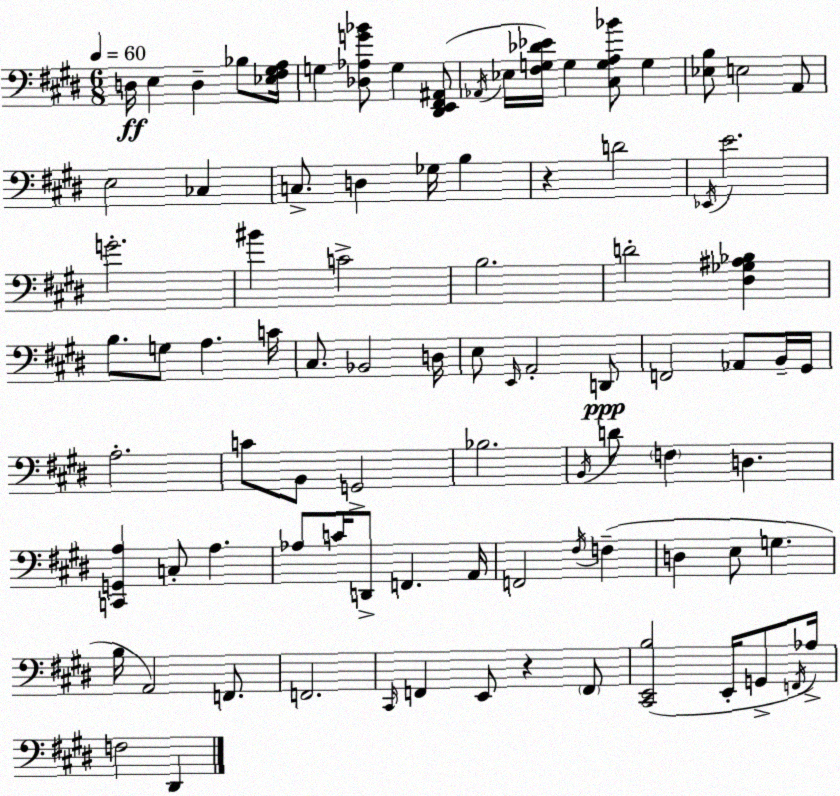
X:1
T:
M:6/8
L:1/8
Q:1/4=60
K:E clef=bass
!ff!=D,/2 E,2 !tenuto!=D,2 _B, [_E,F,G,A,]/2 | =G,2 [_D,_A,=G_B] =G,2 ([^D,,E,,F,,^A,,] | {/_A,,/2} _E,/2 [F,=G,_D_E]/2) =G,2 [C,=G,=A,_B] =G,2 | [_E,B,] =E,4 A,, |
E,4 _C,2 | !accent!=C,3/2 =D,2 _G,/2 B,2 | z2 =D4 | {/_E,,/2} =E6 |
.=G6 | ^B2 !accent!=C4 | B,6 | .=D4 [^D,_G,^A,_B,]2 |
B,3/2 =G, A,3 =C/2 | C,3/2 _B,,4 =D,/2 | E, {E,,/2} .A,,4 !ppp!=D,, | =F,,4 _A,, !tenuto!B,,/2 G,,/2 |
.A,6 | =C B,, !accent!=G,,4 | _B,6 | {/B,,/2} =D =F,2 =D,3 |
[=C,,=G,,A,]2 .=C, A,3 | _A, =C/2 !accent!=D,, =F,,3 =A,,/2 | =F,,4 {/^F,/2} (!tenuto!=F,2 | =D,2 E, =G,3 |
B,/2 A,,4) =F,,3/2 | =F,,6 | {C,,/2} =F,,2 E,, z2 =F,, | ([C,,E,,B,]4 .E,,/2 !accent!=G,, {/=F,,/2} !accent!_A,/2) |
=F,4 D,,2 |]